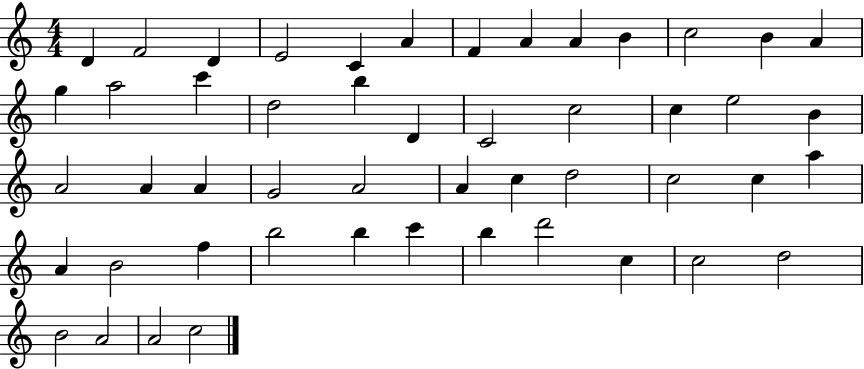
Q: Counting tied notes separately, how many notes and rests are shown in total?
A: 50